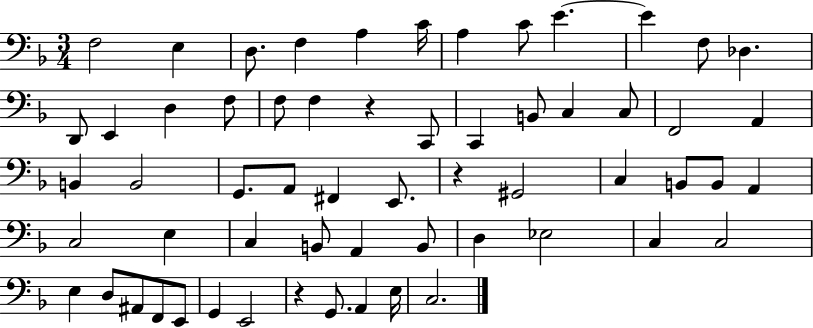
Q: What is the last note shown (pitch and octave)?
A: C3